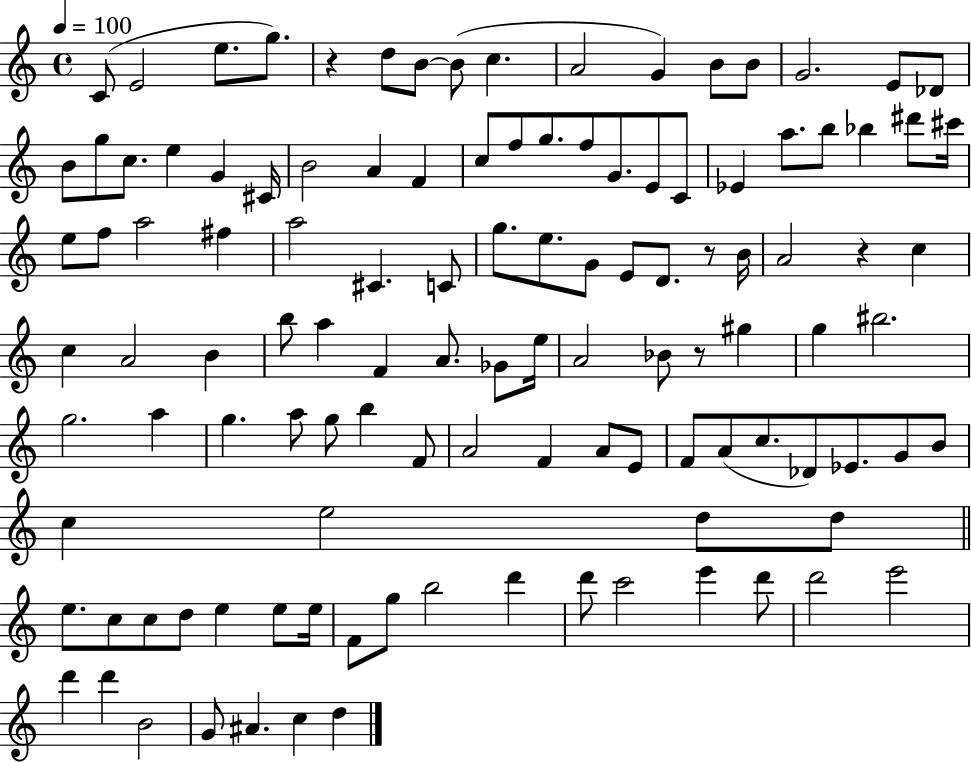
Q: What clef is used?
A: treble